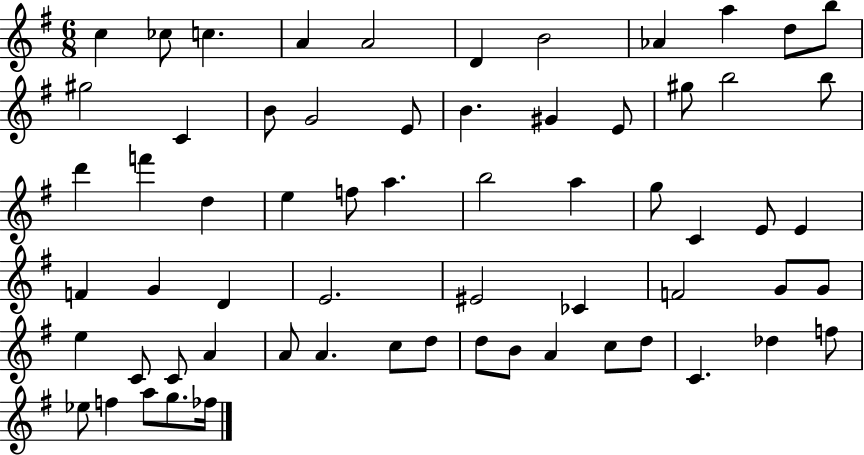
C5/q Cb5/e C5/q. A4/q A4/h D4/q B4/h Ab4/q A5/q D5/e B5/e G#5/h C4/q B4/e G4/h E4/e B4/q. G#4/q E4/e G#5/e B5/h B5/e D6/q F6/q D5/q E5/q F5/e A5/q. B5/h A5/q G5/e C4/q E4/e E4/q F4/q G4/q D4/q E4/h. E#4/h Cb4/q F4/h G4/e G4/e E5/q C4/e C4/e A4/q A4/e A4/q. C5/e D5/e D5/e B4/e A4/q C5/e D5/e C4/q. Db5/q F5/e Eb5/e F5/q A5/e G5/e. Fb5/s